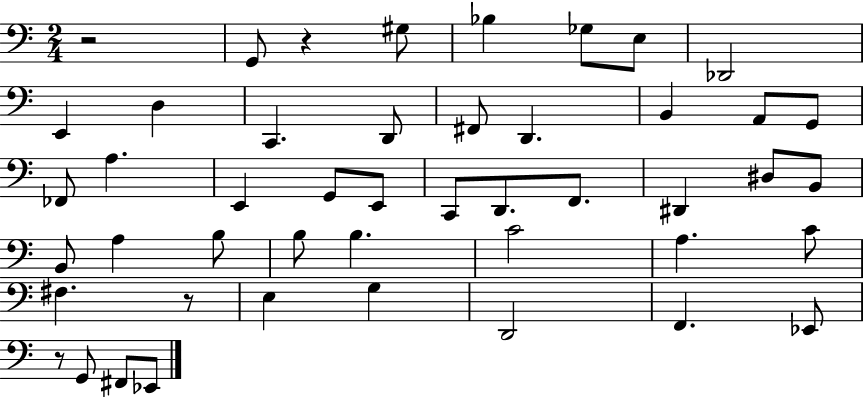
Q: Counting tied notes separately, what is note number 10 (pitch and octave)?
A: D2